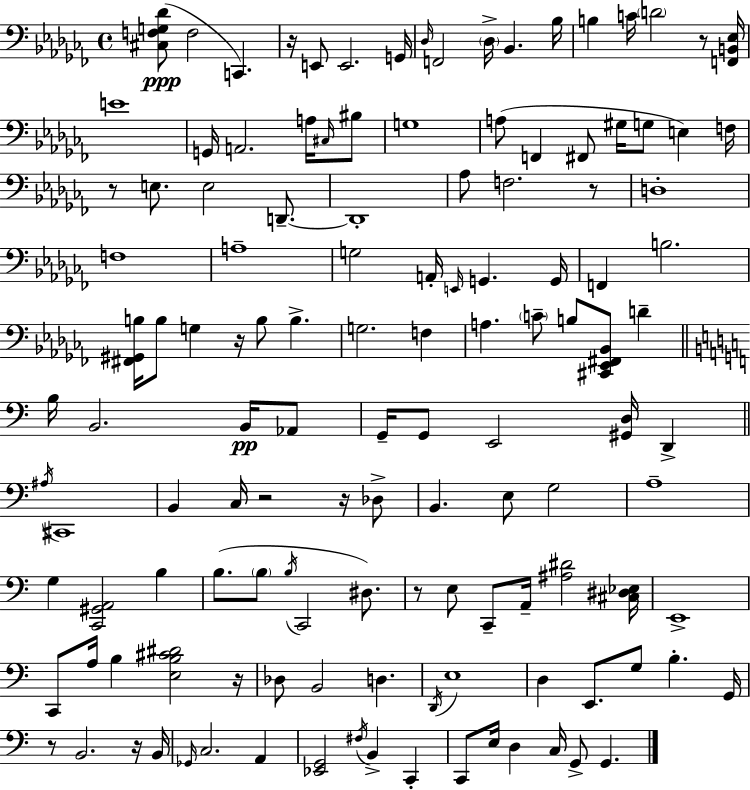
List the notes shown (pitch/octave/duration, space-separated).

[C#3,F3,G3,Db4]/e F3/h C2/q. R/s E2/e E2/h. G2/s {Db3/s} F2/h Db3/s Bb2/q. Bb3/s B3/q C4/s D4/h R/e [F2,B2,Eb3]/s E4/w G2/s A2/h. A3/s {C#3/s} B#3/e G3/w A3/e F2/q F#2/e G#3/s G3/e E3/q F3/s R/e E3/e. E3/h D2/e. D2/w Ab3/e F3/h. R/e D3/w F3/w A3/w G3/h A2/s {E2/s} G2/q. G2/s F2/q B3/h. [F#2,G#2,B3]/s B3/e G3/q R/s B3/e B3/q. G3/h. F3/q A3/q. C4/e B3/e [C#2,Eb2,F#2,Bb2]/e D4/q B3/s B2/h. B2/s Ab2/e G2/s G2/e E2/h [G#2,D3]/s D2/q {A#3/s} C#2/w B2/q C3/s R/h R/s Db3/e B2/q. E3/e G3/h A3/w G3/q [C2,G#2,A2]/h B3/q B3/e. B3/e {B3/s} C2/h D#3/e. R/e E3/e C2/e A2/s [A#3,D#4]/h [C#3,D#3,Eb3]/s E2/w C2/e A3/s B3/q [E3,B3,C#4,D#4]/h R/s Db3/e B2/h D3/q. {D2/s} E3/w D3/q E2/e. G3/e B3/q. G2/s R/e B2/h. R/s B2/s {Gb2/s} C3/h. A2/q [Eb2,G2]/h {F#3/s} B2/q C2/q C2/e E3/s D3/q C3/s G2/e G2/q.